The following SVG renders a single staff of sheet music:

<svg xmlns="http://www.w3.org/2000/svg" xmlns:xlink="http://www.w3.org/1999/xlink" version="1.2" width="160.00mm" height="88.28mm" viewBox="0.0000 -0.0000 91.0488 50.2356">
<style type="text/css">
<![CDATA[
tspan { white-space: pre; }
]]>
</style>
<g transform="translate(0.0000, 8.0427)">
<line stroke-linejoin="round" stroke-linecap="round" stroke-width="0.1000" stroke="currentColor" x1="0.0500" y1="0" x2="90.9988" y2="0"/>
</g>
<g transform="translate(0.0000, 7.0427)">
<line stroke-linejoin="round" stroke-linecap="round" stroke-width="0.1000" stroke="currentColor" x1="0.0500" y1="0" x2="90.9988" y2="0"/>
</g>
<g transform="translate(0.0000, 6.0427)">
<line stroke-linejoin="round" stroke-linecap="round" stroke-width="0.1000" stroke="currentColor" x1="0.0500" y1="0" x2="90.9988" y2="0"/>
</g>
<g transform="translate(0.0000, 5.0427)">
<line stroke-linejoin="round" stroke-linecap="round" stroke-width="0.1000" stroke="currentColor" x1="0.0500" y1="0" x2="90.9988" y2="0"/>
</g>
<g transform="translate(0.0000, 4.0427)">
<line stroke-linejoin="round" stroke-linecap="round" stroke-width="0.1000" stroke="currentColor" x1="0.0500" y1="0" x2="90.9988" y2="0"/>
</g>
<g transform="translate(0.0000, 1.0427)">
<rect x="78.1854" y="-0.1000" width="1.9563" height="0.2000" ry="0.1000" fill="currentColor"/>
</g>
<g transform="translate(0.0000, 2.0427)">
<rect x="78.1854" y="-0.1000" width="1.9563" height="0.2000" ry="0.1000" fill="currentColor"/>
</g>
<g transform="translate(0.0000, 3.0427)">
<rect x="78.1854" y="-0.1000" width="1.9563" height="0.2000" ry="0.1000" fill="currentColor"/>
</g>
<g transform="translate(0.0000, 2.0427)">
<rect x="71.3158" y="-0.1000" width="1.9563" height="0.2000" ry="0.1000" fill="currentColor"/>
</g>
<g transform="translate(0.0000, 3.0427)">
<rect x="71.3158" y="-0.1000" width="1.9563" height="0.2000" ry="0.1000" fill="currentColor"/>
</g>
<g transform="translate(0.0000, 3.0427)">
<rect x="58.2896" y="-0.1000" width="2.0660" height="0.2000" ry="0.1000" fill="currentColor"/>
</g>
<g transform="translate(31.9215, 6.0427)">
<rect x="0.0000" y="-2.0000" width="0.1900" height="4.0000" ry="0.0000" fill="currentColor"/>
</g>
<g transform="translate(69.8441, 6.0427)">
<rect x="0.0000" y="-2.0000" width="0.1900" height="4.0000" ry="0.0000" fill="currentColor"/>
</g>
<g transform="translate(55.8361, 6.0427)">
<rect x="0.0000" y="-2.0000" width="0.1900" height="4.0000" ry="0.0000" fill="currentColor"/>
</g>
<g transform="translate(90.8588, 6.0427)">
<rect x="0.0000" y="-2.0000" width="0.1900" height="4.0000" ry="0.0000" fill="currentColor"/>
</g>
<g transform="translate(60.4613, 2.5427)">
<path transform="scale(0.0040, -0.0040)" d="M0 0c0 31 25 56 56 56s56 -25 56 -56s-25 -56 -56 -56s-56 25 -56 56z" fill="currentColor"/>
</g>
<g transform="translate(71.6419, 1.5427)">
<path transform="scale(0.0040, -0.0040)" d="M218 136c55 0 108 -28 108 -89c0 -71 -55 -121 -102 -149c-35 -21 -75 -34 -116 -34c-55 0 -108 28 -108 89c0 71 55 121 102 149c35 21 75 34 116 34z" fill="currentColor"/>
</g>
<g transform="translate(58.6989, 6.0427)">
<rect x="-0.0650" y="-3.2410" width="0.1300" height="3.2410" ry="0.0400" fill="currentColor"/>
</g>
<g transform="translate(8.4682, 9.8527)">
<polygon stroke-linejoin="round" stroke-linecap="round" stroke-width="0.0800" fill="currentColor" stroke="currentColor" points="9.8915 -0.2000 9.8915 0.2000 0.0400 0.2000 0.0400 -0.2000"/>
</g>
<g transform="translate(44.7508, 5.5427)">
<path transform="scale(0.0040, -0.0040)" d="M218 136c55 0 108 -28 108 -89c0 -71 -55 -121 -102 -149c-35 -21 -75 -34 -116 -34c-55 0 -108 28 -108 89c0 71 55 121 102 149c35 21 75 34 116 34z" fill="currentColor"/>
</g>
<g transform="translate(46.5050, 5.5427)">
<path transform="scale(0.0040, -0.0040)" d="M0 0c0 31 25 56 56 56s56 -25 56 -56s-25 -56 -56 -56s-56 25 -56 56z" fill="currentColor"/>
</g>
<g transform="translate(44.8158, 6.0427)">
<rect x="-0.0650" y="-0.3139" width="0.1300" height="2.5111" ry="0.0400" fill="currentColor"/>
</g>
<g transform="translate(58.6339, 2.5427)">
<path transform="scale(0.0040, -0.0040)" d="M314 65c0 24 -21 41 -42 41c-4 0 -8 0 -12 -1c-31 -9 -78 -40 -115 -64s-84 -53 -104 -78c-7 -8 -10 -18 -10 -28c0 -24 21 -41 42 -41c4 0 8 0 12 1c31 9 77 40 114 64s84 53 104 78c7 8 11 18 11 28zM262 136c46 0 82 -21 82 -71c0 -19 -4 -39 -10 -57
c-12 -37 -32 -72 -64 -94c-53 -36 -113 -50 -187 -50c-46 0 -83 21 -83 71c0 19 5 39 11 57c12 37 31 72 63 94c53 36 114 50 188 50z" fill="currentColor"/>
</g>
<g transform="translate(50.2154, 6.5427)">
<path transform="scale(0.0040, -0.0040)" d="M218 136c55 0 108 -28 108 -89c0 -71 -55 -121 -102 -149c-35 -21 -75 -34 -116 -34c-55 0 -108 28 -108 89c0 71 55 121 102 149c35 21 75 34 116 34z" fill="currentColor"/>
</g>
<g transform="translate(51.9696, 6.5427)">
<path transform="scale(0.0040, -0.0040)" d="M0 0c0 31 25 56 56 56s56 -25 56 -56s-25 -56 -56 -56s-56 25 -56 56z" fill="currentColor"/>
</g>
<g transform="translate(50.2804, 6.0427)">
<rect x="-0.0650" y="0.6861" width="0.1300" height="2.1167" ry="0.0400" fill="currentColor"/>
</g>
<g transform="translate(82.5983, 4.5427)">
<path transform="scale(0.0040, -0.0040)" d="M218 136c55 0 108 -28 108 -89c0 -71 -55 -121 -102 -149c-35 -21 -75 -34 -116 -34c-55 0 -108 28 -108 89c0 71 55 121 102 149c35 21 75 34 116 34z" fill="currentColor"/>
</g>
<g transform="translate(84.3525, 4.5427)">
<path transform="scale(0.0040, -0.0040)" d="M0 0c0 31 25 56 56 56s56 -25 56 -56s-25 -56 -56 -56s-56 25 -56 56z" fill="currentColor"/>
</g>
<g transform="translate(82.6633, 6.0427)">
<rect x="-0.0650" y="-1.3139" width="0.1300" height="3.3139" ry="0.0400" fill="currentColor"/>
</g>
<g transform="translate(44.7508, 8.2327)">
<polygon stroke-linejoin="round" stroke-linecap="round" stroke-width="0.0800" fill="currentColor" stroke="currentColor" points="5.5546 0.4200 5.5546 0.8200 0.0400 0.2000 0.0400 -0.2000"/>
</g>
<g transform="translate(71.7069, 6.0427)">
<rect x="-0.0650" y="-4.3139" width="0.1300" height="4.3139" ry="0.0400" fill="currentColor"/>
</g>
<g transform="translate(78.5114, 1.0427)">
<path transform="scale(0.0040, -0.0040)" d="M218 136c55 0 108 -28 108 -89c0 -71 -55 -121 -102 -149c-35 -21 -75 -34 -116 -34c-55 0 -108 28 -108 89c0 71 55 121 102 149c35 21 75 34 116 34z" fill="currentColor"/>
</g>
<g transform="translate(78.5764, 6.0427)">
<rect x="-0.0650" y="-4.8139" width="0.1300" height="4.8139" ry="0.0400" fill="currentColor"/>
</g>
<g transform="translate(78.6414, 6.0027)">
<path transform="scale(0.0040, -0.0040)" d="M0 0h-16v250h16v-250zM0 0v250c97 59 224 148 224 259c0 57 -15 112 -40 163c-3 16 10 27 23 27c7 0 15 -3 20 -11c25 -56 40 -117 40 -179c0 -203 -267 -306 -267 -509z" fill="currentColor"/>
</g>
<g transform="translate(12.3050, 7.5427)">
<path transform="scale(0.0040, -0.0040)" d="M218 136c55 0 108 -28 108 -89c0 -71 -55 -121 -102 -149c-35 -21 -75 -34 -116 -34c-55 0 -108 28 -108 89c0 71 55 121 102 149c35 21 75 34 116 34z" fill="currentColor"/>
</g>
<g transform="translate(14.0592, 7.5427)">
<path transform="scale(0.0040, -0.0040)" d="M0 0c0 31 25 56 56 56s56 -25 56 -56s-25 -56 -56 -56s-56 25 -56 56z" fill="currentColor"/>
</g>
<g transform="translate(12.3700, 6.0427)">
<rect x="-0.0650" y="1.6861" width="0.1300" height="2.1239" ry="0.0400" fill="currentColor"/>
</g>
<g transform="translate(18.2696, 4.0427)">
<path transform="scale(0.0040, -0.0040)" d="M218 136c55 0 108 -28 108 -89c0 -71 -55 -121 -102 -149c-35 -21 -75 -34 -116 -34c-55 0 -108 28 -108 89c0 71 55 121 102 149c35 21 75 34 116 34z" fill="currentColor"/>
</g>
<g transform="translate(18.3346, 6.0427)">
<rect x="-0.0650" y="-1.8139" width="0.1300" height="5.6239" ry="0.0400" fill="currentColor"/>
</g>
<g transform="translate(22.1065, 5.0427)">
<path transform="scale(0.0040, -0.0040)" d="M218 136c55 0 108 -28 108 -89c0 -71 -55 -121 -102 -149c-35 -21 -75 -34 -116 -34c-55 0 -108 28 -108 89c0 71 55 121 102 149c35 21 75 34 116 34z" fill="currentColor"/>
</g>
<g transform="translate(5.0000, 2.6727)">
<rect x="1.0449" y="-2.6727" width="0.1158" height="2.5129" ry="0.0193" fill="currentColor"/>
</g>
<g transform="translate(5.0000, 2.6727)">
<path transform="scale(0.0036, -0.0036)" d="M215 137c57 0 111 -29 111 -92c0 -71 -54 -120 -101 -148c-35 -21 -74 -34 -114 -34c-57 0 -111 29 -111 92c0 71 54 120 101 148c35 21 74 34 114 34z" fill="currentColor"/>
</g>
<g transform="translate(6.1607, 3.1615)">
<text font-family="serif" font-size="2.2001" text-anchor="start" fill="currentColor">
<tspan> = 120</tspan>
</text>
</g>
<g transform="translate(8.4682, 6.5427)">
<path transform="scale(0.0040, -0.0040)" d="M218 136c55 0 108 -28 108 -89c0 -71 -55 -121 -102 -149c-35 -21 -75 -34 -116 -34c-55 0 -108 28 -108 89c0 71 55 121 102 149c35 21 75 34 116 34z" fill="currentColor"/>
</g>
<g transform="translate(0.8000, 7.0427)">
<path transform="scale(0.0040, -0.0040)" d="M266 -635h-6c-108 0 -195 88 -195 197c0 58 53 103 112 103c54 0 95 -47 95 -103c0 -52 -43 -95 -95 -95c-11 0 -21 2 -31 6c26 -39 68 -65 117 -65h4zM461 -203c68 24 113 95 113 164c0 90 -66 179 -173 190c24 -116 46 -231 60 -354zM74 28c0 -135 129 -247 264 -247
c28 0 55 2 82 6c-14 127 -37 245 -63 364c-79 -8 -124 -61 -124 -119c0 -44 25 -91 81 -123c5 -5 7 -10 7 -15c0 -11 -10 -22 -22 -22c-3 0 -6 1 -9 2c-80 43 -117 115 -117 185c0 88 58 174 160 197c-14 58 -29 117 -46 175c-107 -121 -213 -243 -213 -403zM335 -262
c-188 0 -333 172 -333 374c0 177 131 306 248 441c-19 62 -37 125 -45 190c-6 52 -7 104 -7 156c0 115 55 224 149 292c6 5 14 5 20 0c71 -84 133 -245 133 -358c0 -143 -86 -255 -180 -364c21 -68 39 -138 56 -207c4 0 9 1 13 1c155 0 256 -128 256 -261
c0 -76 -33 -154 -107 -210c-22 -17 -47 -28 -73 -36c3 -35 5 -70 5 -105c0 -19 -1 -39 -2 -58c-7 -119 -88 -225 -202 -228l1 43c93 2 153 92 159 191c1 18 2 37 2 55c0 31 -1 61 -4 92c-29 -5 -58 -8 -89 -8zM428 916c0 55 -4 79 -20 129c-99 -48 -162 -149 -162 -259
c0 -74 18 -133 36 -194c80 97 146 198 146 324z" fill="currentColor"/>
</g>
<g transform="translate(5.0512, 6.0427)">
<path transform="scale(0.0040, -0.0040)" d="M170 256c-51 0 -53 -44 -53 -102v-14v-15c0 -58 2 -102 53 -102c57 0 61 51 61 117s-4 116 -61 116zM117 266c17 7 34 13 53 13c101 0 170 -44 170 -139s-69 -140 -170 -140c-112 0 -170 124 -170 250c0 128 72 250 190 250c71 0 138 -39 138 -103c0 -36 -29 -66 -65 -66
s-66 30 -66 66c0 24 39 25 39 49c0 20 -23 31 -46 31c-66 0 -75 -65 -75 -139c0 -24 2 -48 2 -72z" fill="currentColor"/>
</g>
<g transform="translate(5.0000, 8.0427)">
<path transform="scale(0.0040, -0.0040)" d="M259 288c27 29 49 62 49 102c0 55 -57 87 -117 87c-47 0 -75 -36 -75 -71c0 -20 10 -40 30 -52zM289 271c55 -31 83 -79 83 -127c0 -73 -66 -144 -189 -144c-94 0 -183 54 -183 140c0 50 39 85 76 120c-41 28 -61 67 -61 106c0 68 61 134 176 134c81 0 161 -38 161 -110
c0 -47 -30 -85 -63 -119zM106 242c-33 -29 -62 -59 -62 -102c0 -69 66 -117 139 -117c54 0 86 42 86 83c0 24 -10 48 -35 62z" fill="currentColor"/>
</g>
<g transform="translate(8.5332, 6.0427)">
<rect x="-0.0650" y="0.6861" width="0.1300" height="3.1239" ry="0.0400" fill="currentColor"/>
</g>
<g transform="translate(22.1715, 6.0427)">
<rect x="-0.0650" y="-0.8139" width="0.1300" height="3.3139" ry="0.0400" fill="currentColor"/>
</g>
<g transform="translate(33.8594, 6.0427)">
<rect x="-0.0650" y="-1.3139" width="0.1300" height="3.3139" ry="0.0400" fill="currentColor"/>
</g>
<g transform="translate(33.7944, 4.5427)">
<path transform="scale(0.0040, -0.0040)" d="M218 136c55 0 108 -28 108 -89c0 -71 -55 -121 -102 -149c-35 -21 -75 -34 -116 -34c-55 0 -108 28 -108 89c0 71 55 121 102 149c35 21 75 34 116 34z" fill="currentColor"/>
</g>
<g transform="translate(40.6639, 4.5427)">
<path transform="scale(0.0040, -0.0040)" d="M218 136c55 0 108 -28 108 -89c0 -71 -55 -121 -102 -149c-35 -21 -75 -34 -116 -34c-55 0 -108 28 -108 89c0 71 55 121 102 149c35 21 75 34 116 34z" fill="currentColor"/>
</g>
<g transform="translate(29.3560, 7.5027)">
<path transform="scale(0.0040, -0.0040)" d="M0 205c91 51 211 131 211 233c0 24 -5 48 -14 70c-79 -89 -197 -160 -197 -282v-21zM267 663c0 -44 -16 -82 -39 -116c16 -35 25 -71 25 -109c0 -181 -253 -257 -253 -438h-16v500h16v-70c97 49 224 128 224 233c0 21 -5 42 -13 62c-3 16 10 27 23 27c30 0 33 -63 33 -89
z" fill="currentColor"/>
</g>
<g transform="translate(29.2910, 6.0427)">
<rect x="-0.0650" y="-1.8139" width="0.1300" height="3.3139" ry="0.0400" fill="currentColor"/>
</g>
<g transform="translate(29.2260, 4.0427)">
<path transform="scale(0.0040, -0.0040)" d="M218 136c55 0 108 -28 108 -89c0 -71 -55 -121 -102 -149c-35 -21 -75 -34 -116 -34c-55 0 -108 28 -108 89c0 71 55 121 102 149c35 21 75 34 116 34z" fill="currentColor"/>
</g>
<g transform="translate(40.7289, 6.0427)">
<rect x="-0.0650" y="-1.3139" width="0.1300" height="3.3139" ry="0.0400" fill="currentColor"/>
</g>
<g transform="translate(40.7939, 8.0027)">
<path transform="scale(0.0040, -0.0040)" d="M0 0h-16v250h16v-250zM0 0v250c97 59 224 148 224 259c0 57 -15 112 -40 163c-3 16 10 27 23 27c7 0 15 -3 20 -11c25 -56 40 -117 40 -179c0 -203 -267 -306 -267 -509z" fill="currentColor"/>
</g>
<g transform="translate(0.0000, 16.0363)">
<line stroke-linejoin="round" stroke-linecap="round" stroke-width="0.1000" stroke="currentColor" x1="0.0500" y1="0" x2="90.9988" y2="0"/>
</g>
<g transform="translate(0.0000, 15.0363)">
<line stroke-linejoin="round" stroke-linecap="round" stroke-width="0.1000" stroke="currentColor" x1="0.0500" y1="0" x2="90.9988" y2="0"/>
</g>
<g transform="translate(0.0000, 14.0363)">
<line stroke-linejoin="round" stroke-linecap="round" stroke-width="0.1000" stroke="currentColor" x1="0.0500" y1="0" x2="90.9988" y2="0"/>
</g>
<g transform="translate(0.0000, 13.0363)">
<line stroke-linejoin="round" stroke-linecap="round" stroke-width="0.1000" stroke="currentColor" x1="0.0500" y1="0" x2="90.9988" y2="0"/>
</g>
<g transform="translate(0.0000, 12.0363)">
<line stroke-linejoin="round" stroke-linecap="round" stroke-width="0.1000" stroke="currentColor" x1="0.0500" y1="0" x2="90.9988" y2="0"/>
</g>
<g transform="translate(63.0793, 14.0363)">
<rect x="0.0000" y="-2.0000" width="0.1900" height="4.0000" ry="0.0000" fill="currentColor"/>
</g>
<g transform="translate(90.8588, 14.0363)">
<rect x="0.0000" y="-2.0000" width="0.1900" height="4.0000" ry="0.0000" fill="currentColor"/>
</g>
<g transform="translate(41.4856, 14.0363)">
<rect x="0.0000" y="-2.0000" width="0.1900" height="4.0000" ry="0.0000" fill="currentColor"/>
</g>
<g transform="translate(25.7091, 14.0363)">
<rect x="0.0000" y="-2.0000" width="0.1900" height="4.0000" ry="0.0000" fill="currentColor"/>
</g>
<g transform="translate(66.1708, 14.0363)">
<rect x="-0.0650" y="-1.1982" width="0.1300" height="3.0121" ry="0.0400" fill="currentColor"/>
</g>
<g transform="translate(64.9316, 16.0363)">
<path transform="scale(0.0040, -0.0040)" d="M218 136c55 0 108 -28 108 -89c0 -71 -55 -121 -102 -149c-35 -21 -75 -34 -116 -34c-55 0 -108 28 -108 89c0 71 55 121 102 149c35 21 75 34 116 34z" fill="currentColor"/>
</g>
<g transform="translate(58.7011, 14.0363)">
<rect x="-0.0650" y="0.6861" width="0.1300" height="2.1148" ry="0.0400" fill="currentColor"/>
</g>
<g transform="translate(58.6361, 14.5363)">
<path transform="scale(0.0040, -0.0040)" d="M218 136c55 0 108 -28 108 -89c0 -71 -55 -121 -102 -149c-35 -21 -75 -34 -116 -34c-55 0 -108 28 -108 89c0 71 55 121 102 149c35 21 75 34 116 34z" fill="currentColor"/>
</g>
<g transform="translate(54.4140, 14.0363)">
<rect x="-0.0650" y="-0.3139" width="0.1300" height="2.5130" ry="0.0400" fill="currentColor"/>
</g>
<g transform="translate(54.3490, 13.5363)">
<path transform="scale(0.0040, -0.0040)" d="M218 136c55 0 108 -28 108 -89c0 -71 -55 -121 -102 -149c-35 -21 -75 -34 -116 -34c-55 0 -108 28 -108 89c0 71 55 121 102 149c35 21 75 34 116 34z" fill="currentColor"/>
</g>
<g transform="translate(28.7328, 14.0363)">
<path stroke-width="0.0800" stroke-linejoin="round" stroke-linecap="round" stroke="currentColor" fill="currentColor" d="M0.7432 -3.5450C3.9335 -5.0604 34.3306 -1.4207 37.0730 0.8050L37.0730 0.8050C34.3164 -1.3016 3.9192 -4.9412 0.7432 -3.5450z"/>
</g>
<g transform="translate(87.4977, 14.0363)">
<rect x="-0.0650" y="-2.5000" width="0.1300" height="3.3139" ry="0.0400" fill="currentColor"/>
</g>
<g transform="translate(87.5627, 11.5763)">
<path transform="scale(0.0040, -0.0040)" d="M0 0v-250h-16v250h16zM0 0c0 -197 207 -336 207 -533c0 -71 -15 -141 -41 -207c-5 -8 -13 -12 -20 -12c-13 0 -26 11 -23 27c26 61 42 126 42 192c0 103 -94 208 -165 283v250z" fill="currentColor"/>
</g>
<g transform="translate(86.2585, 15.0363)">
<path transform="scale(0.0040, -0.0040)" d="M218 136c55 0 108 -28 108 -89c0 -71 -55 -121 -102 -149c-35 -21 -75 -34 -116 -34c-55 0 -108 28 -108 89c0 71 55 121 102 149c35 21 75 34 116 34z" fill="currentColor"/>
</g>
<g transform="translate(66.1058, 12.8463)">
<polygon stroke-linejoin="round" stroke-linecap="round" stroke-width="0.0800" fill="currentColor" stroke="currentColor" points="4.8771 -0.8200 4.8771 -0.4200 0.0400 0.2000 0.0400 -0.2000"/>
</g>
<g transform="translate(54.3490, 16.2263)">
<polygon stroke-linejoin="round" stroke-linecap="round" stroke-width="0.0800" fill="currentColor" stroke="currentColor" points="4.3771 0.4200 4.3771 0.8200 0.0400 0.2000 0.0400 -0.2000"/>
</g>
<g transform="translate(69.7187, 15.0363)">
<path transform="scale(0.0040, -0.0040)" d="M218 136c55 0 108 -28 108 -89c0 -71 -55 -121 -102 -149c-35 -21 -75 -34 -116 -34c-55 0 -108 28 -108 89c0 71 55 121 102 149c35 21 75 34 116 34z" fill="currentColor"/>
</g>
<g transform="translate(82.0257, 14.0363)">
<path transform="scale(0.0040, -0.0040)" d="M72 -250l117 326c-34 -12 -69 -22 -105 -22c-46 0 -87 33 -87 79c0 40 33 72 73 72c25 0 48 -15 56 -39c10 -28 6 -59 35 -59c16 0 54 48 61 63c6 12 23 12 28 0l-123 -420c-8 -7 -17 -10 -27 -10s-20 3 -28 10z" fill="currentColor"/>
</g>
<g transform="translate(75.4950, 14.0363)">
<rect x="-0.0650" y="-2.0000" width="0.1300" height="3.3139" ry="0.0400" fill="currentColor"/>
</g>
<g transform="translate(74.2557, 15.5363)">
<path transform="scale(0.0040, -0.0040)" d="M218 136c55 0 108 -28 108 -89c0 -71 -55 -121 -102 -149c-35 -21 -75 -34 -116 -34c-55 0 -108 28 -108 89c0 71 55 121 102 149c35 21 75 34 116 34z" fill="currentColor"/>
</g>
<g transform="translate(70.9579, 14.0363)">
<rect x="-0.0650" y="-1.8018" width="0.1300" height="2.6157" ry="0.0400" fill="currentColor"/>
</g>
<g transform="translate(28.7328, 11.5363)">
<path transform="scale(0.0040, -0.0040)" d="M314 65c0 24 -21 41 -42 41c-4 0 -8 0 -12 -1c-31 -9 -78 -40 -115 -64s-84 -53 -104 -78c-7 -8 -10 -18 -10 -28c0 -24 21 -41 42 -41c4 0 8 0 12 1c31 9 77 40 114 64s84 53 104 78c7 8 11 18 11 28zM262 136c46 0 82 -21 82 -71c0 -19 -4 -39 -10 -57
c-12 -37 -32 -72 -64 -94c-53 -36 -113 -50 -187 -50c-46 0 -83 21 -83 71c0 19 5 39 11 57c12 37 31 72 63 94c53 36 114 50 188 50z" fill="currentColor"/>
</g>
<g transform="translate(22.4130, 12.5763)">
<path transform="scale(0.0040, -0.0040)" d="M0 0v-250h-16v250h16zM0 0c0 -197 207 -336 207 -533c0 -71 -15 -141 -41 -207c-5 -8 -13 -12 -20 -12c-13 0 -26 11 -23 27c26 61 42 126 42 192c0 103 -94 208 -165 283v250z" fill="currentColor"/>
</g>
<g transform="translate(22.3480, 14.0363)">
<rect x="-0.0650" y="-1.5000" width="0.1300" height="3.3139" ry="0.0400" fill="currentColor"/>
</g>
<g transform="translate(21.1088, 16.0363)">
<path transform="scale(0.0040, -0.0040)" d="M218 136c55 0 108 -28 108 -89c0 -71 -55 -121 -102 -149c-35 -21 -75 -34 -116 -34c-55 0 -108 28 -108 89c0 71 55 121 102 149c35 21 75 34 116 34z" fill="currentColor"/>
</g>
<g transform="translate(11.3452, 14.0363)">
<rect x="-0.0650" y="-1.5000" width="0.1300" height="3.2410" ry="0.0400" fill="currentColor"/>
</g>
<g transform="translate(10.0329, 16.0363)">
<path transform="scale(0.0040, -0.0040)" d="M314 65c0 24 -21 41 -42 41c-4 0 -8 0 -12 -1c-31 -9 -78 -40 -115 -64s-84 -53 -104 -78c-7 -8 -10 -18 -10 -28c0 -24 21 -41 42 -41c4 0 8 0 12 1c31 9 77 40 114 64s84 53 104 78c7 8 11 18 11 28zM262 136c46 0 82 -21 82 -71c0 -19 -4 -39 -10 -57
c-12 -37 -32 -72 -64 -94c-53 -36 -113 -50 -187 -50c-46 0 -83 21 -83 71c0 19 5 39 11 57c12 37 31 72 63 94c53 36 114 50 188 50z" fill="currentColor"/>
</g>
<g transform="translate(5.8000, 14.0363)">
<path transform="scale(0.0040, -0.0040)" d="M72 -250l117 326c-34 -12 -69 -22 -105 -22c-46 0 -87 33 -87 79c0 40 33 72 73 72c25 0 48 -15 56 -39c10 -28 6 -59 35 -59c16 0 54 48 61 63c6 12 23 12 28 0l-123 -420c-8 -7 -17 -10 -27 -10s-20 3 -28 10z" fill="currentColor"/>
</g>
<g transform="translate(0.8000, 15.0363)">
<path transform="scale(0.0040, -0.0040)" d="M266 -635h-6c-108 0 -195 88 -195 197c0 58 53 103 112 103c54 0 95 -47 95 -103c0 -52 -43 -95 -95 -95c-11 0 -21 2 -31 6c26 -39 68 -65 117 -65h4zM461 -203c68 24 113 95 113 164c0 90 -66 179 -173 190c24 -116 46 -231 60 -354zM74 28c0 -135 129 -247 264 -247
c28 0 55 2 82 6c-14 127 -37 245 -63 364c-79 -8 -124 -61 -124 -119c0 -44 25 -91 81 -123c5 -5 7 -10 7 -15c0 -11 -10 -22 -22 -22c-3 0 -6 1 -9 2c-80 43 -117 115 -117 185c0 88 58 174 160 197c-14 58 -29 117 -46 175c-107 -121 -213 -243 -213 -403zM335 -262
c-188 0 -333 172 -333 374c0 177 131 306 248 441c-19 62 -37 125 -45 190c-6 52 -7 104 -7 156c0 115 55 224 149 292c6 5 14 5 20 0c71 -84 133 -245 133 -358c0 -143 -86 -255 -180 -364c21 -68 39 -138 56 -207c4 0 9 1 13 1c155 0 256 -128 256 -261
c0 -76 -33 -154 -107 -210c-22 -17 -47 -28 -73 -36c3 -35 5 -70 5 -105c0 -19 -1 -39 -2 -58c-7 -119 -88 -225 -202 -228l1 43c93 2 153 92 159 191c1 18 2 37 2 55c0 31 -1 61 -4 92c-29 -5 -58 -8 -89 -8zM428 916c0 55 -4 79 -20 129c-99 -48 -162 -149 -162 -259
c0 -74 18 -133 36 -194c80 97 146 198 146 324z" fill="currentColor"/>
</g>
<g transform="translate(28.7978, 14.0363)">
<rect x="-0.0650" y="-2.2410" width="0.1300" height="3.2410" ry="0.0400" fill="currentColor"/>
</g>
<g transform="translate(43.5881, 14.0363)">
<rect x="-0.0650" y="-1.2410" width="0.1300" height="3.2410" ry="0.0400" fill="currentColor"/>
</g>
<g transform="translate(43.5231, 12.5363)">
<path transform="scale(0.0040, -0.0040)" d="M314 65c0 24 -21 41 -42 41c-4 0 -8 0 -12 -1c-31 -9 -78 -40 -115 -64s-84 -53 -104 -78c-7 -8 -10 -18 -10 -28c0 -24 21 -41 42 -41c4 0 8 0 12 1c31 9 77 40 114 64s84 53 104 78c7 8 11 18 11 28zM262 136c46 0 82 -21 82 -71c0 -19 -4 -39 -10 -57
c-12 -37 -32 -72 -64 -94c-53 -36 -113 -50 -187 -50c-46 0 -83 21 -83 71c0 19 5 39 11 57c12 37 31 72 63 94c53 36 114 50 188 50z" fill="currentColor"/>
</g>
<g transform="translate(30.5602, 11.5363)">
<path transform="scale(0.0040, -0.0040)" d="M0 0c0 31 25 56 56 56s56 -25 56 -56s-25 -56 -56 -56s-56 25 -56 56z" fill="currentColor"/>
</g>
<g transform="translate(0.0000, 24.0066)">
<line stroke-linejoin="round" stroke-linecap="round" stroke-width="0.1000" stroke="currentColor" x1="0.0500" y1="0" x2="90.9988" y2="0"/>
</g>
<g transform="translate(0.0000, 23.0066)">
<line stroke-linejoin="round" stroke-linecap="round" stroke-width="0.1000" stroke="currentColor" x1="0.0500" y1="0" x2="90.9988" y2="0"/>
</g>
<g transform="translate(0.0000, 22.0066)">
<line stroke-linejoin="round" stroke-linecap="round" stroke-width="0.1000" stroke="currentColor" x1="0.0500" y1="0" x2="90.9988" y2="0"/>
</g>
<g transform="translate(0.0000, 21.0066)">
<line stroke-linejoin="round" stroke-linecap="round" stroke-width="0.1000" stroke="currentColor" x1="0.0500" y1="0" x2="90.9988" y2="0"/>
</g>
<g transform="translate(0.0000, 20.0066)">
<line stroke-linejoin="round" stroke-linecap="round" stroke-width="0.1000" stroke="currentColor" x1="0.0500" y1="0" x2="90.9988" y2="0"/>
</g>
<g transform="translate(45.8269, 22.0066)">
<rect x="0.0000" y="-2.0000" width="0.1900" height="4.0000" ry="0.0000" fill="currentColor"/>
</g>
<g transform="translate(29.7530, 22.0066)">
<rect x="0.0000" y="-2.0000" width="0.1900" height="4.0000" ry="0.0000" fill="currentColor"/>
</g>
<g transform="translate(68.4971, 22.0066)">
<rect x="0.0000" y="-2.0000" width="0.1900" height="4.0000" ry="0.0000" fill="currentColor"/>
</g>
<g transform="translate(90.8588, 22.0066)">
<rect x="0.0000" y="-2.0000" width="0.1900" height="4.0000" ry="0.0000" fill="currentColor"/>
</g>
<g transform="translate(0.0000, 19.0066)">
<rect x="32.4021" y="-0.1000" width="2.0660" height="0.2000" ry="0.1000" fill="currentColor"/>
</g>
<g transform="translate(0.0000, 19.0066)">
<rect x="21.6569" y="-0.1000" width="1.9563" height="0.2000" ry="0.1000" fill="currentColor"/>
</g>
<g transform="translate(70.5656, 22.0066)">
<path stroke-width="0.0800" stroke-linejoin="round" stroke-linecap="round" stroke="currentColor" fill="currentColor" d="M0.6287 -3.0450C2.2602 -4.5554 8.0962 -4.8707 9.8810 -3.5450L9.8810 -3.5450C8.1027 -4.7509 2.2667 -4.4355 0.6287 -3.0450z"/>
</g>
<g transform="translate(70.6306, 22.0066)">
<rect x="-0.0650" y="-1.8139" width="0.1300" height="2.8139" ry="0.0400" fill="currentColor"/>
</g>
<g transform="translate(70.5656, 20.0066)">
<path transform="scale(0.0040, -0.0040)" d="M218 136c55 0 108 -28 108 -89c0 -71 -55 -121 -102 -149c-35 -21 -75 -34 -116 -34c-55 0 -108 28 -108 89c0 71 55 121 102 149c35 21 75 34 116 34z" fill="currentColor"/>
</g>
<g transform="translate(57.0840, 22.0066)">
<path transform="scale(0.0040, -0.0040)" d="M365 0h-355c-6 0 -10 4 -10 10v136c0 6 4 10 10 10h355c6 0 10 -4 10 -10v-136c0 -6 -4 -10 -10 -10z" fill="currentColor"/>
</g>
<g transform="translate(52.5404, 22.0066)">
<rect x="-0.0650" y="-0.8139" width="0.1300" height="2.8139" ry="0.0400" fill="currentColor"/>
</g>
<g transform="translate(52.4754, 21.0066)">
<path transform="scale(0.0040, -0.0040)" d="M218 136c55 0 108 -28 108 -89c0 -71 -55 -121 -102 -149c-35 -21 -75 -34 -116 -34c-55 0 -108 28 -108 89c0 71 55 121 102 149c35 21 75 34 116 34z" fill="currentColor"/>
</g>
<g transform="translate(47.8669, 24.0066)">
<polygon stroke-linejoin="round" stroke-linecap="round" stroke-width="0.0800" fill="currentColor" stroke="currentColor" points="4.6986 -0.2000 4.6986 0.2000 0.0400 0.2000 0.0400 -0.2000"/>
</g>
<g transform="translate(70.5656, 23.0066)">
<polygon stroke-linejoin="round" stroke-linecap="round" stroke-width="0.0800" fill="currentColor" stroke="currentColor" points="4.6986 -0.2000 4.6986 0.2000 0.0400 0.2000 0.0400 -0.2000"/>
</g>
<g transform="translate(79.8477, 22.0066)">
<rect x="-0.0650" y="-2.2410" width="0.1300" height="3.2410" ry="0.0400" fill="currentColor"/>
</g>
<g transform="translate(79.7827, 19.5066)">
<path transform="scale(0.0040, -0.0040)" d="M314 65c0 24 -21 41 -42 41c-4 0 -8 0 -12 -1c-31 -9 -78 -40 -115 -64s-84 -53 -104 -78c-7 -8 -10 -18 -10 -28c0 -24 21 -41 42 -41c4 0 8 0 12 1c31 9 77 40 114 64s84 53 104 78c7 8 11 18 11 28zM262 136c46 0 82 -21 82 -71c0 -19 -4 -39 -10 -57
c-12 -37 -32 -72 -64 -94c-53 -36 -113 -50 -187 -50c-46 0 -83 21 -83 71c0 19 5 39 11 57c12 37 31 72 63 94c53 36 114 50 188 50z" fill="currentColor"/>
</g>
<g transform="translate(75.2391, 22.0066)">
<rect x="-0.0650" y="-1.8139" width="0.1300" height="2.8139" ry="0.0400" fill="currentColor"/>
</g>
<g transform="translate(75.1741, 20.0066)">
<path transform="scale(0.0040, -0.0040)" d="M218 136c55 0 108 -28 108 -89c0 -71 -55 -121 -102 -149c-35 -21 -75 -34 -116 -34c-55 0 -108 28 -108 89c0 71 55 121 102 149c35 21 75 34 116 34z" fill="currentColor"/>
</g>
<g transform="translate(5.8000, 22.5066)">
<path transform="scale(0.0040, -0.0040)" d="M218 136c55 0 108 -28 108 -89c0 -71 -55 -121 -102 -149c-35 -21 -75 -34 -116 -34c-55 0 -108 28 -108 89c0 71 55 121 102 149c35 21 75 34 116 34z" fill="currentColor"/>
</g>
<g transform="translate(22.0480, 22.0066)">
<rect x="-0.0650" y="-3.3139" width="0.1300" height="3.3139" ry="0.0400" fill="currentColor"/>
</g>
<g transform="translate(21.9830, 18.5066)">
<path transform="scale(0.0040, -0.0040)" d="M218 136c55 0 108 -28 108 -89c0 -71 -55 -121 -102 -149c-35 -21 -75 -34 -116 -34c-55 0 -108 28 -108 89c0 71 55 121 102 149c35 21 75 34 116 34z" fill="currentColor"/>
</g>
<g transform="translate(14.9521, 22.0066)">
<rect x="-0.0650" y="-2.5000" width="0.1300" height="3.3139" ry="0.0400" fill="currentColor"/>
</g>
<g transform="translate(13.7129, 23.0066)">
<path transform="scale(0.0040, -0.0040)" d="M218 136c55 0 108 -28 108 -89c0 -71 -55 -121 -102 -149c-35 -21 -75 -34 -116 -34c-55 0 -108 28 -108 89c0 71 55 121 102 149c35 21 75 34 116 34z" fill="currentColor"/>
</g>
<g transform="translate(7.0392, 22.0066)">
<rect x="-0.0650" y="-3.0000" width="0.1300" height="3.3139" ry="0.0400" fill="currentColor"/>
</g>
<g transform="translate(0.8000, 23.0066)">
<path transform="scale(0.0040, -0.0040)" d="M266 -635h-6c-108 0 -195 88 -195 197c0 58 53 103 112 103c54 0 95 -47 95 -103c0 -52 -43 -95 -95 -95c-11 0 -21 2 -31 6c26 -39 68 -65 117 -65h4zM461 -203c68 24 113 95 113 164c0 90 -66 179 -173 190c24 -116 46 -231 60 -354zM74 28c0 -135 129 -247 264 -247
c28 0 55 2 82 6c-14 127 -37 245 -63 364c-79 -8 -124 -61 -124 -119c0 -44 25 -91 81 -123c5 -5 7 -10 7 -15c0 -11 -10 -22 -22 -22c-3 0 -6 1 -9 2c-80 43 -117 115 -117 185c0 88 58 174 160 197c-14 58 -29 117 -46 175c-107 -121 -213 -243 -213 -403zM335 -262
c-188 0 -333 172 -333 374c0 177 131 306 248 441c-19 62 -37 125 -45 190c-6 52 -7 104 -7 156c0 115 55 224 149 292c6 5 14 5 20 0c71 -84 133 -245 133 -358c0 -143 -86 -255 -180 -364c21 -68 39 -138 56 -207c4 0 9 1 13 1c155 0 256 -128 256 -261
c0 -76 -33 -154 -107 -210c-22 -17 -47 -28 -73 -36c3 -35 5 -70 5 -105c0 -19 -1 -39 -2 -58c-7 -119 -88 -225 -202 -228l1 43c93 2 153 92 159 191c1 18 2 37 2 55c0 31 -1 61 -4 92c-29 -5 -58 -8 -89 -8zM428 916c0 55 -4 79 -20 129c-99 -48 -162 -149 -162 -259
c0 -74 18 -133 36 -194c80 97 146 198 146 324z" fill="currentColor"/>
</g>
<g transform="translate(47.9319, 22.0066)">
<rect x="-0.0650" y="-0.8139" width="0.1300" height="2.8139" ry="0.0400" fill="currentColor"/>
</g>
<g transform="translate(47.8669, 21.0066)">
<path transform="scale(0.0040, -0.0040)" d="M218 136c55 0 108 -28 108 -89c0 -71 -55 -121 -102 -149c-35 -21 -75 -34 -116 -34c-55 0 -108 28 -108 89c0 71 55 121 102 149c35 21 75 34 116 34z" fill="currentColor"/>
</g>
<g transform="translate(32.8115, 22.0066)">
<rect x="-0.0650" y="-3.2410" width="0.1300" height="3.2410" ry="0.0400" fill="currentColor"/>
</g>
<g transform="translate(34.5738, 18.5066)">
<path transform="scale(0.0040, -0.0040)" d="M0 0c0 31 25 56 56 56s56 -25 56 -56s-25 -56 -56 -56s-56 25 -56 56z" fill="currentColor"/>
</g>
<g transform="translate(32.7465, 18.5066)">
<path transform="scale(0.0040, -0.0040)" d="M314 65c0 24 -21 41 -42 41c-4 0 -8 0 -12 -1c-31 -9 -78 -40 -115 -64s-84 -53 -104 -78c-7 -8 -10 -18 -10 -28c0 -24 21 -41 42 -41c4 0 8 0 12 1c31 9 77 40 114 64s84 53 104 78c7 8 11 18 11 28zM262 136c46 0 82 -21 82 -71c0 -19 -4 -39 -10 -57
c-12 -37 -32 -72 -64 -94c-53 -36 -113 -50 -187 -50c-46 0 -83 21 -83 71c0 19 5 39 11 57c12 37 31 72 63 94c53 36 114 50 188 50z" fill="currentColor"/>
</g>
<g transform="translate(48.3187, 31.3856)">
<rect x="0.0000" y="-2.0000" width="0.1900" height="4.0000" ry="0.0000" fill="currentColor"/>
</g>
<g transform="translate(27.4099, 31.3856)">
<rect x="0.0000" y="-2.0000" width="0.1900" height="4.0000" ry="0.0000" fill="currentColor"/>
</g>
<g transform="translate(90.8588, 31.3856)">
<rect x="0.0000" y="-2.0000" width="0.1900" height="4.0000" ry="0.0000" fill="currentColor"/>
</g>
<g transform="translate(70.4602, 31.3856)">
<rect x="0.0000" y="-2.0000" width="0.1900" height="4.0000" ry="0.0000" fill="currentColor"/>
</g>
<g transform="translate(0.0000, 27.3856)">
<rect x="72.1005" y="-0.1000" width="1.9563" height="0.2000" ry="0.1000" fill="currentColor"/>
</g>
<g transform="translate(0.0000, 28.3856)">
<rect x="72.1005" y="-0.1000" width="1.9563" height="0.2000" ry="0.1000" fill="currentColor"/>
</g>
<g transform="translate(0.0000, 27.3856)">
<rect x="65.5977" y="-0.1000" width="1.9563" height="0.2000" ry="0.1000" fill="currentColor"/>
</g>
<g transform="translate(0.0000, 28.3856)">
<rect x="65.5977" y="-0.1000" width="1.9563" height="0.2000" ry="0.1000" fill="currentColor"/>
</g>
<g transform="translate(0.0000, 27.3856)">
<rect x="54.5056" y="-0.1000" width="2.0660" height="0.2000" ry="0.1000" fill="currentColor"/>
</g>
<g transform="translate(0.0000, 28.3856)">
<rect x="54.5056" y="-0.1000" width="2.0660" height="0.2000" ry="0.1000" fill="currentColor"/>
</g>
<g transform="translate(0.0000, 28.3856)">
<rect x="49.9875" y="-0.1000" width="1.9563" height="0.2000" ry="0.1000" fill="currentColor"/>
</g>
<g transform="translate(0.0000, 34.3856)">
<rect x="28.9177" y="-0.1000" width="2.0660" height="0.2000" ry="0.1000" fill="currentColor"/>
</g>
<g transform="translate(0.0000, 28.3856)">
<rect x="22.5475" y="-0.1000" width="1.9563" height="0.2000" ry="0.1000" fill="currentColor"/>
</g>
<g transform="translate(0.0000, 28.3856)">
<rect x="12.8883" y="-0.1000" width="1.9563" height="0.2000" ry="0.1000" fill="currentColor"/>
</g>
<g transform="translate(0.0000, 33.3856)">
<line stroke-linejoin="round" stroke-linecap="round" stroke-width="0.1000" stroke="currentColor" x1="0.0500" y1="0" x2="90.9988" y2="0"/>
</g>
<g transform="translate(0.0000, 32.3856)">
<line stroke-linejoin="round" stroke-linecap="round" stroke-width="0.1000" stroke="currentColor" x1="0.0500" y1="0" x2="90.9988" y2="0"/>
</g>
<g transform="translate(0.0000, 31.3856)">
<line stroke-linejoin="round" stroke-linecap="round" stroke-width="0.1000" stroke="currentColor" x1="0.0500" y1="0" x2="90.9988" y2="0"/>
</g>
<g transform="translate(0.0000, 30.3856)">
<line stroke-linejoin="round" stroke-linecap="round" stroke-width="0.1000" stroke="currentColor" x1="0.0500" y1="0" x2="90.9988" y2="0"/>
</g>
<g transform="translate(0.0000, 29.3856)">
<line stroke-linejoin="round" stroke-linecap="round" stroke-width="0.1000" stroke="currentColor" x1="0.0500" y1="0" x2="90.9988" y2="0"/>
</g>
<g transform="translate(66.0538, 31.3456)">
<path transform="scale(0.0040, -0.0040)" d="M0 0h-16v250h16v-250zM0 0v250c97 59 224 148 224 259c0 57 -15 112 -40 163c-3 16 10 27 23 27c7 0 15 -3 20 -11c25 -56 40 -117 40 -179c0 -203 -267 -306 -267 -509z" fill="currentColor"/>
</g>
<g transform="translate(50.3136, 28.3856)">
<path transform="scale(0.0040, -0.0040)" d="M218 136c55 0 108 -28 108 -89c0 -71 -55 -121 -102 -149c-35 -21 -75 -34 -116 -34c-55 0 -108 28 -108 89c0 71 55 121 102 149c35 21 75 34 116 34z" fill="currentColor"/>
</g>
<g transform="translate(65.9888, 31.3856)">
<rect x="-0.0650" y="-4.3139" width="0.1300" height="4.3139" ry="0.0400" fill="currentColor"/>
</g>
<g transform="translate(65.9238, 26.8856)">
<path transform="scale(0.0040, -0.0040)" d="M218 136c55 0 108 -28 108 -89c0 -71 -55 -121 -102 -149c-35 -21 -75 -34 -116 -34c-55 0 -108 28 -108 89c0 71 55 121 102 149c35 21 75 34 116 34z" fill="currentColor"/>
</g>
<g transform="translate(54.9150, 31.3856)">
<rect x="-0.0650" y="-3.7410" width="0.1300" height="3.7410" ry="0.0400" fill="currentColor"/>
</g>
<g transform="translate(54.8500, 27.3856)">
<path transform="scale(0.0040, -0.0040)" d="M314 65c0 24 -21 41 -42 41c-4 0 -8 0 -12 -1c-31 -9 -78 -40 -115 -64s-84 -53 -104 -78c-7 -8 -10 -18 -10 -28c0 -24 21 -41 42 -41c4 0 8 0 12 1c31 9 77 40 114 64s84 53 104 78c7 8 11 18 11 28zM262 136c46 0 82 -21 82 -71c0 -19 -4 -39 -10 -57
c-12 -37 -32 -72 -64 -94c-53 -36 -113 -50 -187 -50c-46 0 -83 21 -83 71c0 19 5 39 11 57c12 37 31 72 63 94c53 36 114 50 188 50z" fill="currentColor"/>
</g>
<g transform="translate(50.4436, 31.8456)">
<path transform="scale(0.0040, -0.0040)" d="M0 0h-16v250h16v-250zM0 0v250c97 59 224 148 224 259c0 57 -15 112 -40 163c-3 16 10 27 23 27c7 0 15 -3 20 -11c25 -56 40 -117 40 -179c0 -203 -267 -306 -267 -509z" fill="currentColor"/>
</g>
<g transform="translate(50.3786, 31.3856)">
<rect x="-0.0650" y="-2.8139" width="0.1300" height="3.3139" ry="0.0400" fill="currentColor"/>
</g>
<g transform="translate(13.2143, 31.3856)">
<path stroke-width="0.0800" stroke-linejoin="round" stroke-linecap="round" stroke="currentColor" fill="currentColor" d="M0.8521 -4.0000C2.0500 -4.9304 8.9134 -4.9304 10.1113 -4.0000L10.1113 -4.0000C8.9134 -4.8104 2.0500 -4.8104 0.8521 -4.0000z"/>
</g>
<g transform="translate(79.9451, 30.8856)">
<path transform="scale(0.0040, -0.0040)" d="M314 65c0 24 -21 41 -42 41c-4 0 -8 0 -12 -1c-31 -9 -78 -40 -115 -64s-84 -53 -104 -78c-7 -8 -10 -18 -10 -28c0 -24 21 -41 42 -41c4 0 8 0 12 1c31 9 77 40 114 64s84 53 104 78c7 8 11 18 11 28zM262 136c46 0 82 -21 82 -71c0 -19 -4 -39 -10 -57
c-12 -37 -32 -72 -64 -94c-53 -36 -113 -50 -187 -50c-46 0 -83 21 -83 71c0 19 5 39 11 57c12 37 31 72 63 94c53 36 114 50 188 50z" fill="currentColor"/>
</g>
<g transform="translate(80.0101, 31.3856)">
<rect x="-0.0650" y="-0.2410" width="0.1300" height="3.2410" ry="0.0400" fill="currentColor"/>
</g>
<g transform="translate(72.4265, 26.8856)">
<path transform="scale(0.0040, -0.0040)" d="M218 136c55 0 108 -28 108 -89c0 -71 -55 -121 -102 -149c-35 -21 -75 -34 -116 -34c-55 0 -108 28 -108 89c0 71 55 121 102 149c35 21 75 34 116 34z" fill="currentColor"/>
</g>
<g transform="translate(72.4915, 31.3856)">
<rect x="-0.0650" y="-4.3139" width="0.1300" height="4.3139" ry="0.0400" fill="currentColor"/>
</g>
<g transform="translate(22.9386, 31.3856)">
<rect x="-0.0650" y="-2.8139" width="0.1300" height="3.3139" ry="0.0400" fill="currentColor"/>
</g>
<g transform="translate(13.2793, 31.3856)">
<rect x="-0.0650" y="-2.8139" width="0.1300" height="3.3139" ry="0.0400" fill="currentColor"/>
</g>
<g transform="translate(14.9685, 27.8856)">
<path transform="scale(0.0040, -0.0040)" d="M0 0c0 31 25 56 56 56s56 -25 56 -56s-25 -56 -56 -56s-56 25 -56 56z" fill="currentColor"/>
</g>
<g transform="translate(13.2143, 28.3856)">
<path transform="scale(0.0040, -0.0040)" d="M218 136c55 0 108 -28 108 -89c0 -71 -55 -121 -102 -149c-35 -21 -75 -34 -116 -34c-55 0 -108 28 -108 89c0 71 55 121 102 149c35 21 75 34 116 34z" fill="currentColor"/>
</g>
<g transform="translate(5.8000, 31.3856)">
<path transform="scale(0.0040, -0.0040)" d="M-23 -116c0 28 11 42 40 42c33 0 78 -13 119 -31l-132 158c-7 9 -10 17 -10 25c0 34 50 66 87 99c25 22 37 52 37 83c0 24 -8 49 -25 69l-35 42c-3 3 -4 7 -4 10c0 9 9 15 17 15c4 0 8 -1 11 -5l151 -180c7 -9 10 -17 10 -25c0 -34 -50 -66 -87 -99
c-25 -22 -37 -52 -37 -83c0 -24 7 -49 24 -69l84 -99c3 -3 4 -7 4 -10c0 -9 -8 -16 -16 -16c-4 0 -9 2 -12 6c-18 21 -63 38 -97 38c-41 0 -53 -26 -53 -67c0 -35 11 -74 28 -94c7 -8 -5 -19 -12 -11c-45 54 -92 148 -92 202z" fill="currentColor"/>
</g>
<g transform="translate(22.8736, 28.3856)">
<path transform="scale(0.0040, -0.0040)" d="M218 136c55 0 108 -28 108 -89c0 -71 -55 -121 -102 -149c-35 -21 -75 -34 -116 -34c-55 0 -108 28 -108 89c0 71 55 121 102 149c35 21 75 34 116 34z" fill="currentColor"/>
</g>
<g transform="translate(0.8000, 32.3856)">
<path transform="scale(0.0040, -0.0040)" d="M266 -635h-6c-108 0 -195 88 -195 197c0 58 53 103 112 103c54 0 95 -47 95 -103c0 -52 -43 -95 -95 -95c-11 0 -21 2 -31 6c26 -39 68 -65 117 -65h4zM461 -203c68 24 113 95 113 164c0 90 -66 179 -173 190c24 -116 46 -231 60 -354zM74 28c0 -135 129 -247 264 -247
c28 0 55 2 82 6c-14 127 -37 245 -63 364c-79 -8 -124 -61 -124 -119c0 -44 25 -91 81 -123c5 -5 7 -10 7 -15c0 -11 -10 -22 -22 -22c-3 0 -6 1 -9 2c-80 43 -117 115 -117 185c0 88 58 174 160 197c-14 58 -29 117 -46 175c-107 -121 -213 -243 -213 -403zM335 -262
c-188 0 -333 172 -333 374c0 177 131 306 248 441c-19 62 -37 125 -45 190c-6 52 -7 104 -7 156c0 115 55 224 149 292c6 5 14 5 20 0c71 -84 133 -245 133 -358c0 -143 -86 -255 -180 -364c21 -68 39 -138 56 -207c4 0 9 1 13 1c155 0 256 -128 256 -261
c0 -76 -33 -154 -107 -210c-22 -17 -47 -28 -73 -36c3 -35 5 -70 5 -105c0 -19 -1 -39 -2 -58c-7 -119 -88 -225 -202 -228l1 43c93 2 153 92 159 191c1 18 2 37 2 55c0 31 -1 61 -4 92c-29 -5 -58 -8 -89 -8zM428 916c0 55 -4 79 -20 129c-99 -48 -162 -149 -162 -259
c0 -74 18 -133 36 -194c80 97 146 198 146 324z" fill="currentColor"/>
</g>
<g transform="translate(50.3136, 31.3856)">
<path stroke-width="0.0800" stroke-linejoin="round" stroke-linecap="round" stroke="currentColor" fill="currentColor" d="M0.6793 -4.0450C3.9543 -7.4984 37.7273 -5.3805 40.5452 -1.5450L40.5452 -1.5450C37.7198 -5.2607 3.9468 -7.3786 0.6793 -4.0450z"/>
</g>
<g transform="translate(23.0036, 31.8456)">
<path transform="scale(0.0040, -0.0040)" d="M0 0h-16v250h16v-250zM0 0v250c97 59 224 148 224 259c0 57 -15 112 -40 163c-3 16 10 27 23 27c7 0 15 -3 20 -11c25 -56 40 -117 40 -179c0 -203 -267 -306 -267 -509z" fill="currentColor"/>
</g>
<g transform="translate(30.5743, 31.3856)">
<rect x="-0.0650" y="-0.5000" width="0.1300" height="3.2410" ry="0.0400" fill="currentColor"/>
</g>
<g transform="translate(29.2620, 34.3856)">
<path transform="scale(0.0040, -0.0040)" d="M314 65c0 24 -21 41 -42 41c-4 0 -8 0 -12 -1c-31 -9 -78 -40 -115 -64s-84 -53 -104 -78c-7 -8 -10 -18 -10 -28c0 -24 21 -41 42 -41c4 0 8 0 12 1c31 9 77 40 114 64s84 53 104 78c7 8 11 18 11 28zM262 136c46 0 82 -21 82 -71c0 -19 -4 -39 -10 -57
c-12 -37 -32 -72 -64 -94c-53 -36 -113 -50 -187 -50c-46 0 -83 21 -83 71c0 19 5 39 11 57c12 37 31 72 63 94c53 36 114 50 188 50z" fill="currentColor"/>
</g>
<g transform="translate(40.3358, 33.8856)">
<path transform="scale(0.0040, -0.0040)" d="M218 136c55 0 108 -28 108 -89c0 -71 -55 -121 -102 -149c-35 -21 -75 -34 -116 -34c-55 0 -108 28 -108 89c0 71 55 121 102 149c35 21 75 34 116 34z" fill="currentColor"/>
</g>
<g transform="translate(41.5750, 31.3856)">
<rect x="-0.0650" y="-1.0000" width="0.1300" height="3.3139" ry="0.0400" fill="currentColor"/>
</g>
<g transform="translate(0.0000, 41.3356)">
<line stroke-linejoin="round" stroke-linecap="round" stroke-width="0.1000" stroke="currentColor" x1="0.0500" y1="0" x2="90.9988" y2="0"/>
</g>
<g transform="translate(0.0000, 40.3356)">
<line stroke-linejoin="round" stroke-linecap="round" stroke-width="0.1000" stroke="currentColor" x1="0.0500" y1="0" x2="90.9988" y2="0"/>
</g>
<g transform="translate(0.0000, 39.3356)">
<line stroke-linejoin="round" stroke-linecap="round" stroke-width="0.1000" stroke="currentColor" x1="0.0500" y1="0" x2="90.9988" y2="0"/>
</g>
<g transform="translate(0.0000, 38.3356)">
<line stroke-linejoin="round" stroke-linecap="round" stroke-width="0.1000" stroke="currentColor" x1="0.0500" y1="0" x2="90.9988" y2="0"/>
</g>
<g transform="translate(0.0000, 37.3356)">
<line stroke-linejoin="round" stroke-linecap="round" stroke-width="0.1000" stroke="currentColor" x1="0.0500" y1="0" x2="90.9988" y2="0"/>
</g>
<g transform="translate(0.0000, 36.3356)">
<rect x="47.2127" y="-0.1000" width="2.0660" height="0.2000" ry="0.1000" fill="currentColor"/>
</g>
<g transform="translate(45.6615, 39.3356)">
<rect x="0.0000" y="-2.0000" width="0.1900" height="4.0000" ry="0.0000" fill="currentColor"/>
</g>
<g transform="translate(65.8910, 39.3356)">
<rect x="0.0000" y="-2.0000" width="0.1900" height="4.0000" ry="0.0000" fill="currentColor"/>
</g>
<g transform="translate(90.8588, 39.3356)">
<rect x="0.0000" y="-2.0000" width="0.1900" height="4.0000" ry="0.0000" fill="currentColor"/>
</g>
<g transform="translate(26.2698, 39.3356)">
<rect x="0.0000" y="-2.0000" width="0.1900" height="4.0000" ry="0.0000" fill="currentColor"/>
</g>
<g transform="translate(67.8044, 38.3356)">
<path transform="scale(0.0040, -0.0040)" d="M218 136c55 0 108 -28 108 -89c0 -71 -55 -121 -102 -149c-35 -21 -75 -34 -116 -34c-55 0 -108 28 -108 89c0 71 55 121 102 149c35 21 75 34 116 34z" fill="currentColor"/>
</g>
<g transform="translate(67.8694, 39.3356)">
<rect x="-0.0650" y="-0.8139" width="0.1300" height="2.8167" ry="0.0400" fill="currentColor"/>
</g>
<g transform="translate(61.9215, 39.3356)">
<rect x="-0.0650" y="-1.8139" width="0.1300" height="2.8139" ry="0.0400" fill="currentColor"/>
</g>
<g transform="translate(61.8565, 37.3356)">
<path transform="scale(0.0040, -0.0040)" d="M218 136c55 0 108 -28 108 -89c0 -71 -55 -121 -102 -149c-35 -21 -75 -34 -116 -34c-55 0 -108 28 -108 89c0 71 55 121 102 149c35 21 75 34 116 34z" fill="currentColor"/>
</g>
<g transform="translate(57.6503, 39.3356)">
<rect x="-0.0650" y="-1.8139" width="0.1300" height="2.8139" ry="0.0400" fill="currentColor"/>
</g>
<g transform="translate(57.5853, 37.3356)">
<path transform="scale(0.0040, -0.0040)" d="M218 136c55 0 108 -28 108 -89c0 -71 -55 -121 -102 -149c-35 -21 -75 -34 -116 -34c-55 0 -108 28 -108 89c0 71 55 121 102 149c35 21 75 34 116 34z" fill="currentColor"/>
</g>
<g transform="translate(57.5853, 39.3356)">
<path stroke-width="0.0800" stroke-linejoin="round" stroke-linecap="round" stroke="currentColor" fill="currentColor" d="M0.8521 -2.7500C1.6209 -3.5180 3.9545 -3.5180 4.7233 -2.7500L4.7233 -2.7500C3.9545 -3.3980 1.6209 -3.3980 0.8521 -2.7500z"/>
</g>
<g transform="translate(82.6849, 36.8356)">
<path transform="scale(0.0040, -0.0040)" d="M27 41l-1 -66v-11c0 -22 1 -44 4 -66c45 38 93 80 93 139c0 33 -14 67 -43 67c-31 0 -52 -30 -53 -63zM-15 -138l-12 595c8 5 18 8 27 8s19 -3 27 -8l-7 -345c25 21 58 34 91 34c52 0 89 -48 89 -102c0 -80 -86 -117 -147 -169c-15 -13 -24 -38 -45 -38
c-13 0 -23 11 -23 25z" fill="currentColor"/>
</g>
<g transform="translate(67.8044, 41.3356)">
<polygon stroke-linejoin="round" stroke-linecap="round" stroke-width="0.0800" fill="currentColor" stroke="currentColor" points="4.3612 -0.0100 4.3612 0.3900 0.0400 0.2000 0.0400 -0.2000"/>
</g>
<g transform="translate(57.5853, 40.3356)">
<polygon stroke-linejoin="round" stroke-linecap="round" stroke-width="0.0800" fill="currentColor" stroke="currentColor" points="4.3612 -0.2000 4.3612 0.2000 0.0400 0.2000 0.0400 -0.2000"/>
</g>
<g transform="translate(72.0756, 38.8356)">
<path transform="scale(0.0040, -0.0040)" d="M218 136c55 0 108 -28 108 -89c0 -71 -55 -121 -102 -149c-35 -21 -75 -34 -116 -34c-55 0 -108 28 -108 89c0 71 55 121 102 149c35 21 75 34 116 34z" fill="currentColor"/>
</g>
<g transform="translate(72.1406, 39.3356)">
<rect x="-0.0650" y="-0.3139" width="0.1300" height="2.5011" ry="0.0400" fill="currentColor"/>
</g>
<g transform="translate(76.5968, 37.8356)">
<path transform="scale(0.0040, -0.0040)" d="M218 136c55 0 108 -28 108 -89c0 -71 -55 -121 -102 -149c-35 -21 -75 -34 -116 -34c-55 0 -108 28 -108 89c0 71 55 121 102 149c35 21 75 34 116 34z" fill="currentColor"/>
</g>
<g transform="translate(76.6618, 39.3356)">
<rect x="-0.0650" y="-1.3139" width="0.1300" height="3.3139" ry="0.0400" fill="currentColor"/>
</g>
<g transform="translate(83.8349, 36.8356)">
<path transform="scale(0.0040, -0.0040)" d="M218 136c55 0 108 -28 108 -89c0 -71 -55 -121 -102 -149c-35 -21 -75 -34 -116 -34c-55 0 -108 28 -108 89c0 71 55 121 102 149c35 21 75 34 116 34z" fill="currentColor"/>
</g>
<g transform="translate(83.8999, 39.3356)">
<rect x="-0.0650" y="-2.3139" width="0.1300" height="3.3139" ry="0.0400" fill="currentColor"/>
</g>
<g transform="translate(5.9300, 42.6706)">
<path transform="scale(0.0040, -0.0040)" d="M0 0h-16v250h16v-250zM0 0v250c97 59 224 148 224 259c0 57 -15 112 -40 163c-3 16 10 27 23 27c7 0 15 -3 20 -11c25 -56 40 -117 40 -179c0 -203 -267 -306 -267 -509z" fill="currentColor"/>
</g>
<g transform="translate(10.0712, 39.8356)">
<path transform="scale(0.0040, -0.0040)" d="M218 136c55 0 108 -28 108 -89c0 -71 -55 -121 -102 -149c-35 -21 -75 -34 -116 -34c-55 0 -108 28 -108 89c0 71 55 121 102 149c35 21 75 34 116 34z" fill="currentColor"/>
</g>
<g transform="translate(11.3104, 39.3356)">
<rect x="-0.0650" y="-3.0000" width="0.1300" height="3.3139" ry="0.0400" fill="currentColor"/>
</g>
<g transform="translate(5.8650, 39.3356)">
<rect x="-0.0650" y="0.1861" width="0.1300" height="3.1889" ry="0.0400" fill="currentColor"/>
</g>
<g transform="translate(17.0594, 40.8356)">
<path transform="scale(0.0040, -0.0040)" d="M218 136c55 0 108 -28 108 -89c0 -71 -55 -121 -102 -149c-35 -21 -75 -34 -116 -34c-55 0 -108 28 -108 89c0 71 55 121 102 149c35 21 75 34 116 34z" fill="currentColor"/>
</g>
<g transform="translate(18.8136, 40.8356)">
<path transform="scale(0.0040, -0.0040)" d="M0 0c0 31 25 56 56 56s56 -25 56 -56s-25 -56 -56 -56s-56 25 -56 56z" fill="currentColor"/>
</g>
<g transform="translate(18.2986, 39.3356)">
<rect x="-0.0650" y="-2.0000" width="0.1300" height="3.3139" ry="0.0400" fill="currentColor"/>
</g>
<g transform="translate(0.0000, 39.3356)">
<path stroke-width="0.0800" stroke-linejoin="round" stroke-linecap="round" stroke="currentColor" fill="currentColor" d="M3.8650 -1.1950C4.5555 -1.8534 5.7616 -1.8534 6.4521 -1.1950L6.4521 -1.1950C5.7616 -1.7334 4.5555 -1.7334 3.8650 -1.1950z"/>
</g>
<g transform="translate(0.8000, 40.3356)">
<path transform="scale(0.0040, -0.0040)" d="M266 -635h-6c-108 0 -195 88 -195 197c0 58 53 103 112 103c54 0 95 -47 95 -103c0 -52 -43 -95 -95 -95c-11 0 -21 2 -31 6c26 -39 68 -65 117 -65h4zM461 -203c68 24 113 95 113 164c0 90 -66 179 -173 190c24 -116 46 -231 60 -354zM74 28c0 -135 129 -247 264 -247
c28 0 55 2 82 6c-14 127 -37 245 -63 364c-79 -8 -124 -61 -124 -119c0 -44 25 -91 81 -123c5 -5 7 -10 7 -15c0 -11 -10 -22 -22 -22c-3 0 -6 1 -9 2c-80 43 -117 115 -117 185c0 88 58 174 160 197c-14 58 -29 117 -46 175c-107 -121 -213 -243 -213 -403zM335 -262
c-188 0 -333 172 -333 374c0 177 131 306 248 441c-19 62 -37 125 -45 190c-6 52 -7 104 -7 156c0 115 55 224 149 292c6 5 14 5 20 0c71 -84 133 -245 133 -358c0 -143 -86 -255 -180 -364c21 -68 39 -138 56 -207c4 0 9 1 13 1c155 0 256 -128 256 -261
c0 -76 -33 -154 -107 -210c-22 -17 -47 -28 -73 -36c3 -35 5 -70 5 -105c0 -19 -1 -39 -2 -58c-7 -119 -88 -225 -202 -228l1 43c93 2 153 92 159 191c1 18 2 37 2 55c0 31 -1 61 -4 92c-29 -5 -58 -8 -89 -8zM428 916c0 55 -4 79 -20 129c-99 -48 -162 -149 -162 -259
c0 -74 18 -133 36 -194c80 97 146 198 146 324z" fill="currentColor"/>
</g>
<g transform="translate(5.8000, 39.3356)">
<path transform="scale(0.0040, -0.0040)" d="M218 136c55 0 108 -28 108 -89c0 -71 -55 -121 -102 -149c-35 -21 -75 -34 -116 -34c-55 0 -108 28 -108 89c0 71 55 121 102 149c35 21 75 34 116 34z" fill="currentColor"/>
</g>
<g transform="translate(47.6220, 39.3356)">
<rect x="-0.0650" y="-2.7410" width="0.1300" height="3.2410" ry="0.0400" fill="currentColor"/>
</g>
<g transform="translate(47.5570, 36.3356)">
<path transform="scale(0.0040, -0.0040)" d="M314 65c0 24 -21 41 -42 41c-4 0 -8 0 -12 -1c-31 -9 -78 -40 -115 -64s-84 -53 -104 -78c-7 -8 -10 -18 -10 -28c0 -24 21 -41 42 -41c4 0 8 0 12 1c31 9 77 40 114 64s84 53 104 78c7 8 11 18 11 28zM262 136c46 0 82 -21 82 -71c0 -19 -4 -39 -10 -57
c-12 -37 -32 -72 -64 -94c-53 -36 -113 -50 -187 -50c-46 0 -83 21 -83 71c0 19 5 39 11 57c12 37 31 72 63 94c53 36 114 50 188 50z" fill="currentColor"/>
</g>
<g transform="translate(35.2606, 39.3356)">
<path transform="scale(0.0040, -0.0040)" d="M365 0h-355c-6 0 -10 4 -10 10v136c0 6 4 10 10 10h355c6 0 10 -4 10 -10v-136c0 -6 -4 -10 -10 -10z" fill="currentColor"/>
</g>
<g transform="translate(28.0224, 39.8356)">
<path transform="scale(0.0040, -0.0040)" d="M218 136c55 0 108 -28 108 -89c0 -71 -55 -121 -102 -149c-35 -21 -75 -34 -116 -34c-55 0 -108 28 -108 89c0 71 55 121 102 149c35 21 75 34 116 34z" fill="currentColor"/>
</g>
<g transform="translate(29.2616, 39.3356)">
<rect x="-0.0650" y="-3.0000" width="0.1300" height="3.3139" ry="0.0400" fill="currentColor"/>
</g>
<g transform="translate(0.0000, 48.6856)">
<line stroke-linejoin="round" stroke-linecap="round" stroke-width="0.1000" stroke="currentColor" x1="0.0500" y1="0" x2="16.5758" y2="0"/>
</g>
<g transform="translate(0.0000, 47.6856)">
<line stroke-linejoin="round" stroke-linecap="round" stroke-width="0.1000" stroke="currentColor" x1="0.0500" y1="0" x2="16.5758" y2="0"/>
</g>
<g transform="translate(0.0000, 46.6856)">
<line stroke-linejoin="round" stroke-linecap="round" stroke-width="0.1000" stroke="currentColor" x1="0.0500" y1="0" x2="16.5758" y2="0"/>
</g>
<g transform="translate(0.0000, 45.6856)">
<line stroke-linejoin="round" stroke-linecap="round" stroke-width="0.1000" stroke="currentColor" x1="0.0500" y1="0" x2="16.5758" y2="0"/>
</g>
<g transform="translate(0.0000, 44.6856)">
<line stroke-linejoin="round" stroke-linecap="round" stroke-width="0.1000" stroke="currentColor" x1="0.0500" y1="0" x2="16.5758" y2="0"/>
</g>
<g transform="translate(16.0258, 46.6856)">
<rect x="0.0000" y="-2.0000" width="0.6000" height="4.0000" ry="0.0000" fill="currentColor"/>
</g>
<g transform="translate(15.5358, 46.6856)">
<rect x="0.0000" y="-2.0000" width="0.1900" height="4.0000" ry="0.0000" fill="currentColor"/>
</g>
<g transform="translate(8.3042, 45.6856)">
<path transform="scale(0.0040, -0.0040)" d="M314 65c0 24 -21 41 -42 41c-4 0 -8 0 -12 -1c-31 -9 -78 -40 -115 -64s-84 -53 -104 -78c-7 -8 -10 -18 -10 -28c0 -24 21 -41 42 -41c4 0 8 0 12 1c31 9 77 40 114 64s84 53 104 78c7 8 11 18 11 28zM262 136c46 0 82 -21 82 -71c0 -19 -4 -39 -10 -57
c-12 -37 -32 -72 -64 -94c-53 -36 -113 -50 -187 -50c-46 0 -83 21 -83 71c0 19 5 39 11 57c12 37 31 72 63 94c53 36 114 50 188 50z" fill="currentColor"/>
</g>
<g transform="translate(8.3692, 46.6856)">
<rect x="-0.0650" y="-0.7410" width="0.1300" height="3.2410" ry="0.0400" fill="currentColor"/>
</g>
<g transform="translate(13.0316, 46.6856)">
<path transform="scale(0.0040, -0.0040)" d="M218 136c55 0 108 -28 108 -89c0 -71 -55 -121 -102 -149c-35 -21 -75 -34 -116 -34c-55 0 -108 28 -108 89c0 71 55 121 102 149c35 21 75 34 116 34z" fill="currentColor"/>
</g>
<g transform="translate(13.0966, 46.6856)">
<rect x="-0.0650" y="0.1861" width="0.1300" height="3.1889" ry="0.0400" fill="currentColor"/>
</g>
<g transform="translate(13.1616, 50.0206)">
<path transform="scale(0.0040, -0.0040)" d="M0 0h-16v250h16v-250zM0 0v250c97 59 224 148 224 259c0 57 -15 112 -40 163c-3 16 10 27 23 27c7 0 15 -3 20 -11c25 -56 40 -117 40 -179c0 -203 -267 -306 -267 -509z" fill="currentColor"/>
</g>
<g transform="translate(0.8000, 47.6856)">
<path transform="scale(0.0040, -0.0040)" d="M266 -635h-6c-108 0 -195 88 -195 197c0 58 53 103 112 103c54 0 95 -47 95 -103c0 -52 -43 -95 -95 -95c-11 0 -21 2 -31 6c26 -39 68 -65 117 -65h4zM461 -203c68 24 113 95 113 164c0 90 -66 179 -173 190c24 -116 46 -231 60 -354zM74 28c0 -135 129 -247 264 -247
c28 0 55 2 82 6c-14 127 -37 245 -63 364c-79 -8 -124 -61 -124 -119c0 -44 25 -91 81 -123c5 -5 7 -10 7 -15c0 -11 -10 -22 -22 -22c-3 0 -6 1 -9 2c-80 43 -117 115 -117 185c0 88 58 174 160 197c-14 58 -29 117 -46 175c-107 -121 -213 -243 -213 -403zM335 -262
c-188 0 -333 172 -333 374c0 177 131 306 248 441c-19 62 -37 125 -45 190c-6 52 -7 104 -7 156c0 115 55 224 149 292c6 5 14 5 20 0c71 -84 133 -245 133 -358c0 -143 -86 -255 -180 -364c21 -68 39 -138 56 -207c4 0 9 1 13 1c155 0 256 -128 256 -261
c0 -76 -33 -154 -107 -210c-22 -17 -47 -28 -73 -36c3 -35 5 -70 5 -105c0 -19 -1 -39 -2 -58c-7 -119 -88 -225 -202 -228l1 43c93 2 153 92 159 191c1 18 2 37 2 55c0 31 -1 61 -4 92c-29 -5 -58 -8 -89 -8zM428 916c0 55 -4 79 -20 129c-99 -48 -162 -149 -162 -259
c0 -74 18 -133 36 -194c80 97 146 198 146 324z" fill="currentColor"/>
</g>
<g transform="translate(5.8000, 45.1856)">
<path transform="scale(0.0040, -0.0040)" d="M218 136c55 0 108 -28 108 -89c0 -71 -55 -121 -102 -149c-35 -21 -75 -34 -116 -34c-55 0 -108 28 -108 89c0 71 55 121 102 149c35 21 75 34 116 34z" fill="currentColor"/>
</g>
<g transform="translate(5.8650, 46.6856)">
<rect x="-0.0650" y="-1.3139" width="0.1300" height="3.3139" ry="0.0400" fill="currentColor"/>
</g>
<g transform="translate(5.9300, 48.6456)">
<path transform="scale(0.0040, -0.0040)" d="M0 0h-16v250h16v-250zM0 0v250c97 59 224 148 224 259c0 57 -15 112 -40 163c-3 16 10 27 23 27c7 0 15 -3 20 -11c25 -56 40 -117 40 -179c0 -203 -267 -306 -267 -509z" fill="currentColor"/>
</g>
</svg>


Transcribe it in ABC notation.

X:1
T:
M:6/8
L:1/8
Q:1/4=120
K:C
A F3/2 f d2 f/2 | e2 e c3/2 A3/2 | b6 | d'2 e' e3 |
z E4 E | (g6 | e4 c A | E) G F2 z G |
A2 G2 b2 | b6 | d d z4 | (f f g4) |
z2 a3- a | C4 D2 | (a c'4 d' | d'2 c4 |
B) A2 F3 | A2 z4 | a4 f- f | d c e2 _g2 |
e d4 B |]